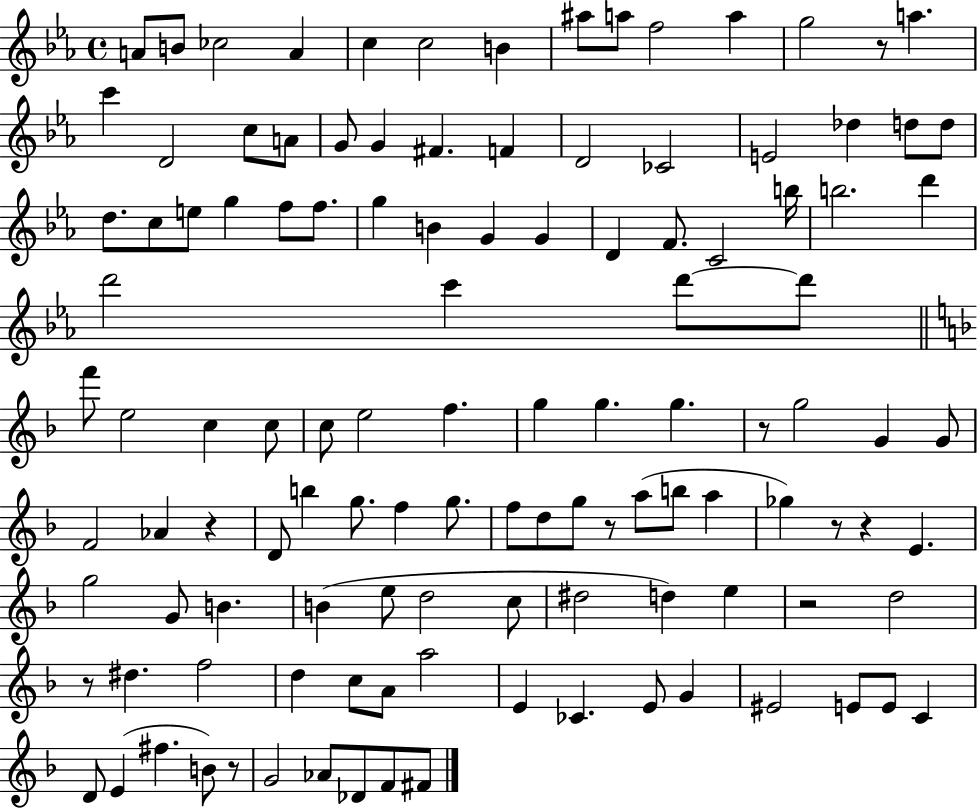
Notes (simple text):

A4/e B4/e Cb5/h A4/q C5/q C5/h B4/q A#5/e A5/e F5/h A5/q G5/h R/e A5/q. C6/q D4/h C5/e A4/e G4/e G4/q F#4/q. F4/q D4/h Cb4/h E4/h Db5/q D5/e D5/e D5/e. C5/e E5/e G5/q F5/e F5/e. G5/q B4/q G4/q G4/q D4/q F4/e. C4/h B5/s B5/h. D6/q D6/h C6/q D6/e D6/e F6/e E5/h C5/q C5/e C5/e E5/h F5/q. G5/q G5/q. G5/q. R/e G5/h G4/q G4/e F4/h Ab4/q R/q D4/e B5/q G5/e. F5/q G5/e. F5/e D5/e G5/e R/e A5/e B5/e A5/q Gb5/q R/e R/q E4/q. G5/h G4/e B4/q. B4/q E5/e D5/h C5/e D#5/h D5/q E5/q R/h D5/h R/e D#5/q. F5/h D5/q C5/e A4/e A5/h E4/q Cb4/q. E4/e G4/q E#4/h E4/e E4/e C4/q D4/e E4/q F#5/q. B4/e R/e G4/h Ab4/e Db4/e F4/e F#4/e